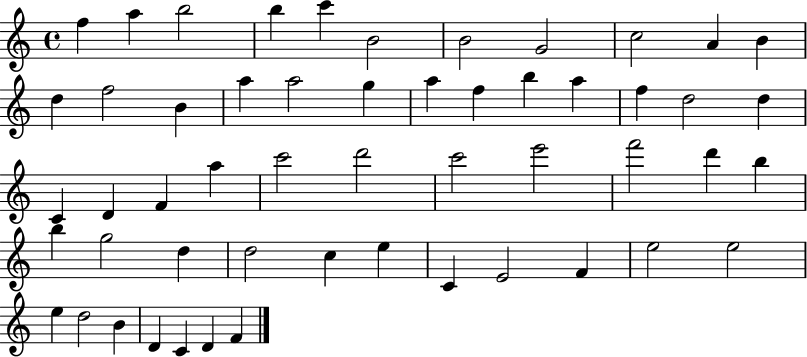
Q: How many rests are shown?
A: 0